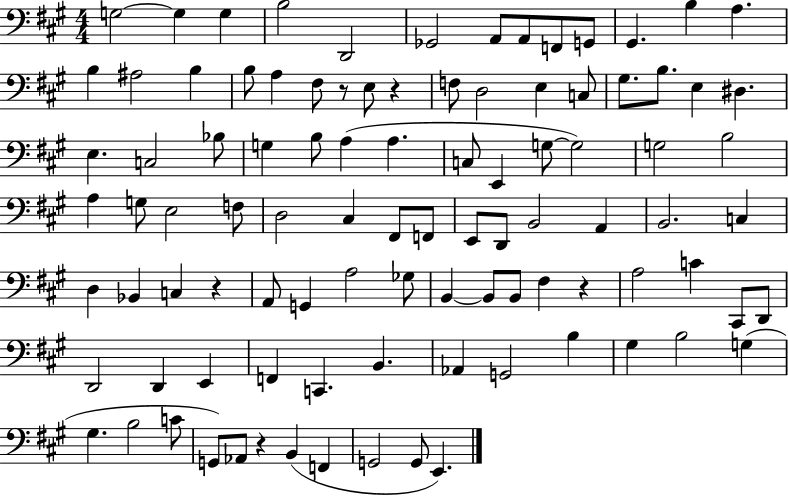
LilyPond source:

{
  \clef bass
  \numericTimeSignature
  \time 4/4
  \key a \major
  g2~ g4 g4 | b2 d,2 | ges,2 a,8 a,8 f,8 g,8 | gis,4. b4 a4. | \break b4 ais2 b4 | b8 a4 fis8 r8 e8 r4 | f8 d2 e4 c8 | gis8. b8. e4 dis4. | \break e4. c2 bes8 | g4 b8 a4( a4. | c8 e,4 g8~ g2) | g2 b2 | \break a4 g8 e2 f8 | d2 cis4 fis,8 f,8 | e,8 d,8 b,2 a,4 | b,2. c4 | \break d4 bes,4 c4 r4 | a,8 g,4 a2 ges8 | b,4~ b,8 b,8 fis4 r4 | a2 c'4 cis,8 d,8 | \break d,2 d,4 e,4 | f,4 c,4. b,4. | aes,4 g,2 b4 | gis4 b2 g4( | \break gis4. b2 c'8 | g,8) aes,8 r4 b,4( f,4 | g,2 g,8 e,4.) | \bar "|."
}